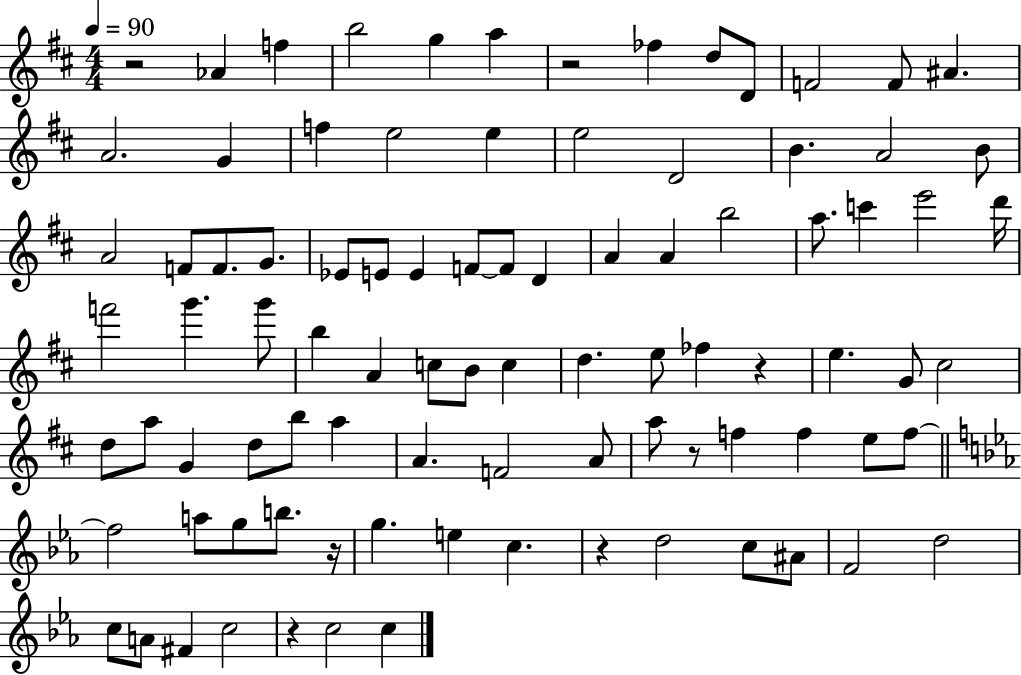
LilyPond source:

{
  \clef treble
  \numericTimeSignature
  \time 4/4
  \key d \major
  \tempo 4 = 90
  r2 aes'4 f''4 | b''2 g''4 a''4 | r2 fes''4 d''8 d'8 | f'2 f'8 ais'4. | \break a'2. g'4 | f''4 e''2 e''4 | e''2 d'2 | b'4. a'2 b'8 | \break a'2 f'8 f'8. g'8. | ees'8 e'8 e'4 f'8~ f'8 d'4 | a'4 a'4 b''2 | a''8. c'''4 e'''2 d'''16 | \break f'''2 g'''4. g'''8 | b''4 a'4 c''8 b'8 c''4 | d''4. e''8 fes''4 r4 | e''4. g'8 cis''2 | \break d''8 a''8 g'4 d''8 b''8 a''4 | a'4. f'2 a'8 | a''8 r8 f''4 f''4 e''8 f''8~ | \bar "||" \break \key ees \major f''2 a''8 g''8 b''8. r16 | g''4. e''4 c''4. | r4 d''2 c''8 ais'8 | f'2 d''2 | \break c''8 a'8 fis'4 c''2 | r4 c''2 c''4 | \bar "|."
}